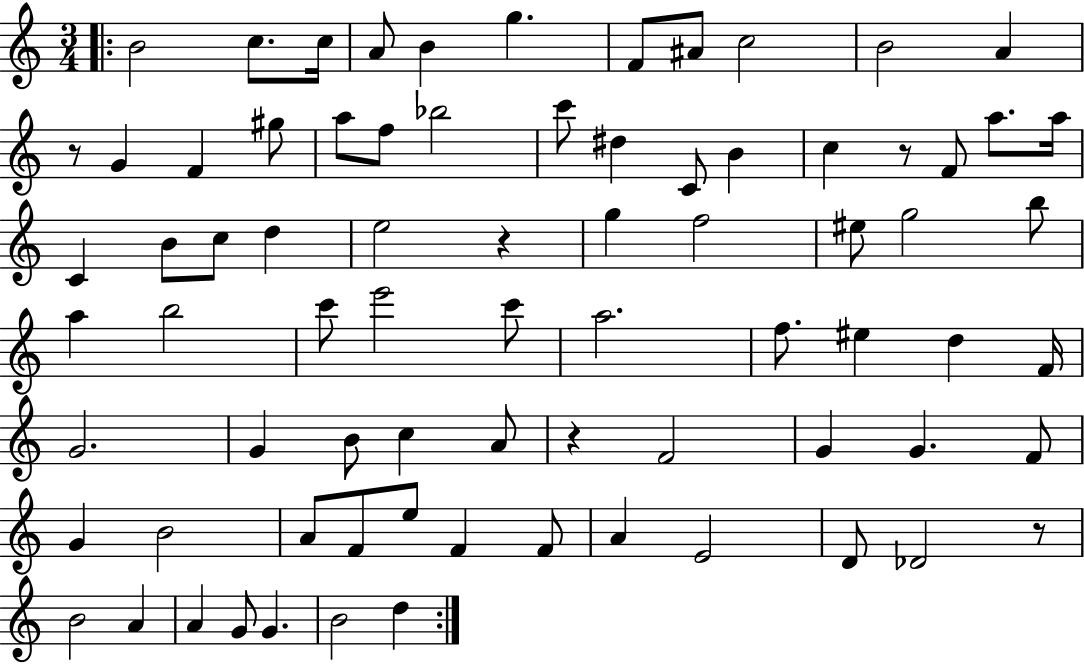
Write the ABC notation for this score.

X:1
T:
M:3/4
L:1/8
K:C
|: B4 c3/2 c/2 | A B2 g3 | F ^A c4 | B4 A2 |
z G2 F2 ^g | a f _b4 | c' ^d2 C B2 | c2 z F a3/2 a/2 |
C2 B c d2 | e4 z2 | g2 f4 | ^e g4 b |
a2 b4 | c' e'4 c' | a6 | f3/2 ^e2 d2 F/2 |
G6 | G2 B c2 A | z2 F4 | G2 G3 F |
G2 B4 | A F e F2 F | A2 E4 | D _D4 z |
B4 A2 | A2 G G3 | B4 d2 :|